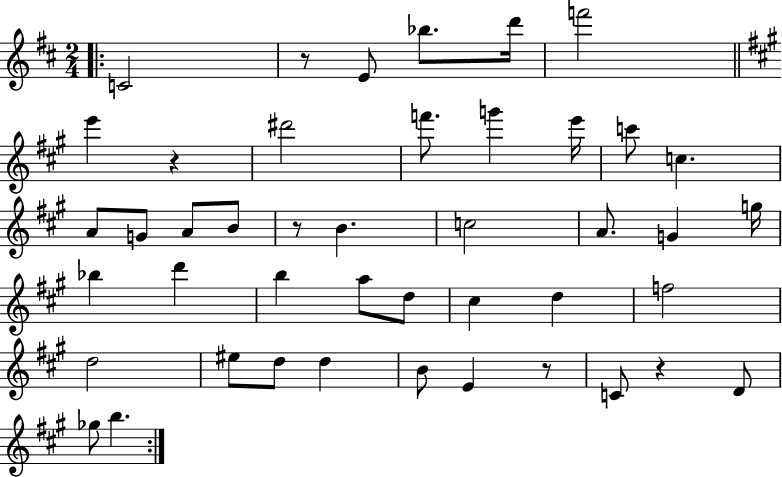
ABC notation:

X:1
T:
M:2/4
L:1/8
K:D
|: =C4 | z E _b3/2 d'/2 | =f'4 ||
K:A
e'2 z2 | ^d'4 | =f'3/2 =g'2 e'/2 | =c' =c3 |
A =G A B | z B3 | =c4 | A3/2 =G2 =g/2 |
_b2 d'2 | b2 a d | c2 d2 | =f4 |
d4 | ^e d d2 | B E2 z | =C z2 D |
_g b3 :|